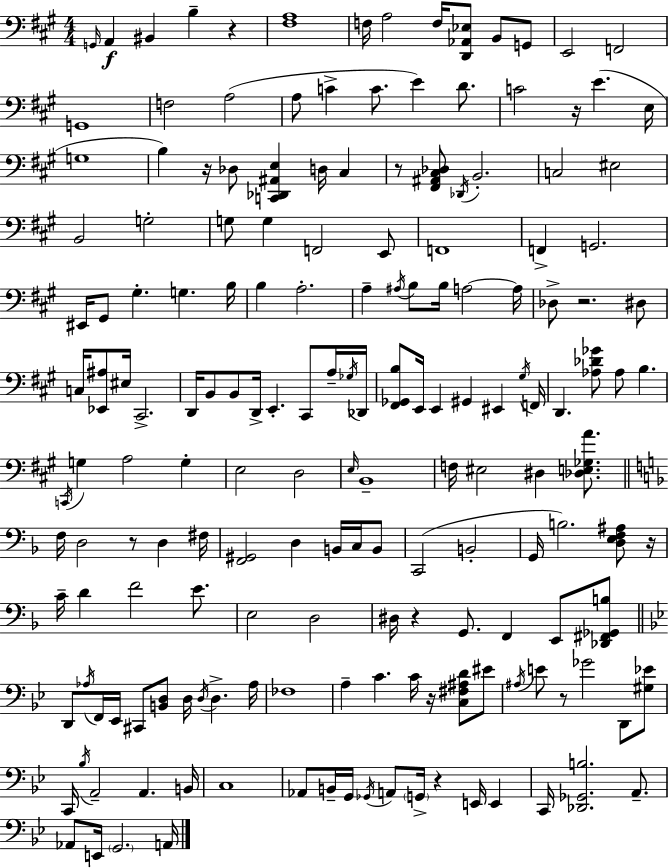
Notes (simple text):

{G2/s} A2/q B#2/q B3/q R/q [F#3,A3]/w F3/s A3/h F3/s [D2,Ab2,Eb3]/e B2/e G2/e E2/h F2/h G2/w F3/h A3/h A3/e C4/q C4/e. E4/q D4/e. C4/h R/s E4/q. E3/s G3/w B3/q R/s Db3/e [C2,Db2,A#2,E3]/q D3/s C#3/q R/e [F#2,A#2,C#3,Db3]/e {Db2/s} B2/h. C3/h E#3/h B2/h G3/h G3/e G3/q F2/h E2/e F2/w F2/q G2/h. E#2/s G#2/e G#3/q. G3/q. B3/s B3/q A3/h. A3/q {A#3/s} B3/e B3/s A3/h A3/s Db3/e R/h. D#3/e C3/s [Eb2,A#3]/e E#3/s C#2/h. D2/s B2/e B2/e D2/s E2/q. C#2/e A3/s {Gb3/s} Db2/s [F#2,Gb2,B3]/e E2/s E2/q G#2/q E#2/q {G#3/s} F2/s D2/q. [Ab3,Db4,Gb4]/e Ab3/e B3/q. {C2/s} G3/q A3/h G3/q E3/h D3/h {E3/s} B2/w F3/s E#3/h D#3/q [Db3,E3,Gb3,A4]/e. F3/s D3/h R/e D3/q F#3/s [F2,G#2]/h D3/q B2/s C3/s B2/e C2/h B2/h G2/s B3/h. [D3,E3,F3,A#3]/e R/s C4/s D4/q F4/h E4/e. E3/h D3/h D#3/s R/q G2/e. F2/q E2/e [Db2,F#2,Gb2,B3]/e D2/e {Ab3/s} F2/s Eb2/s C#2/e [B2,D3]/e D3/s {D3/s} D3/q. Ab3/s Fb3/w A3/q C4/q. C4/s R/s [C3,F#3,A#3,D4]/e E#4/e {A#3/s} E4/e R/e Gb4/h D2/e [G#3,Eb4]/e C2/s {Bb3/s} A2/h A2/q. B2/s C3/w Ab2/e B2/s G2/s {Gb2/s} A2/e G2/s R/q E2/s E2/q C2/s [Db2,Gb2,B3]/h. A2/e. Ab2/e E2/s G2/h. A2/s